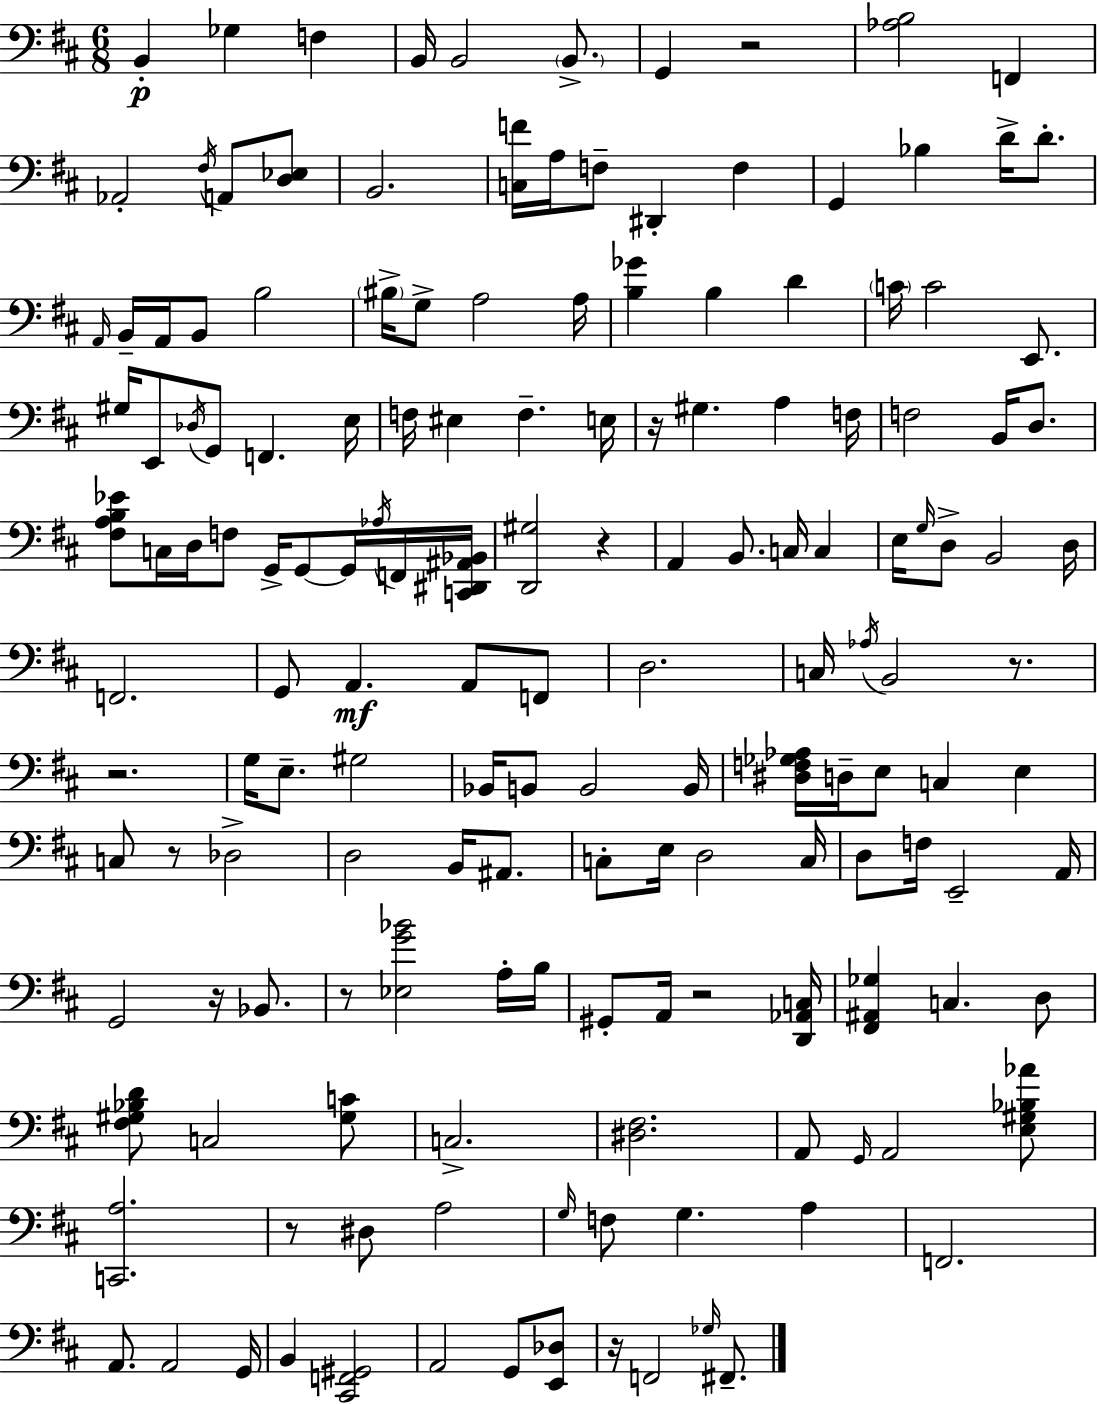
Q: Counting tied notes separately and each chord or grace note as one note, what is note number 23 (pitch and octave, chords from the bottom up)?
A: D4